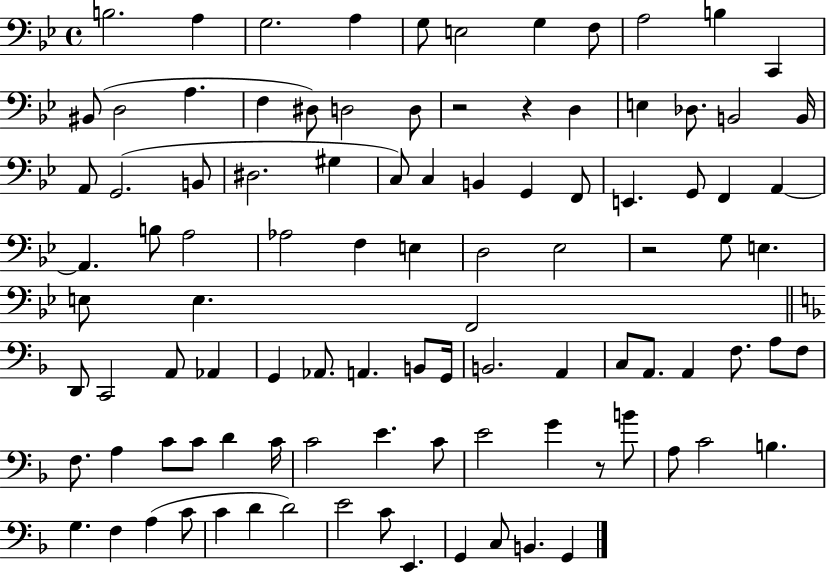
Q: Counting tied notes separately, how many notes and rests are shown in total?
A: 100